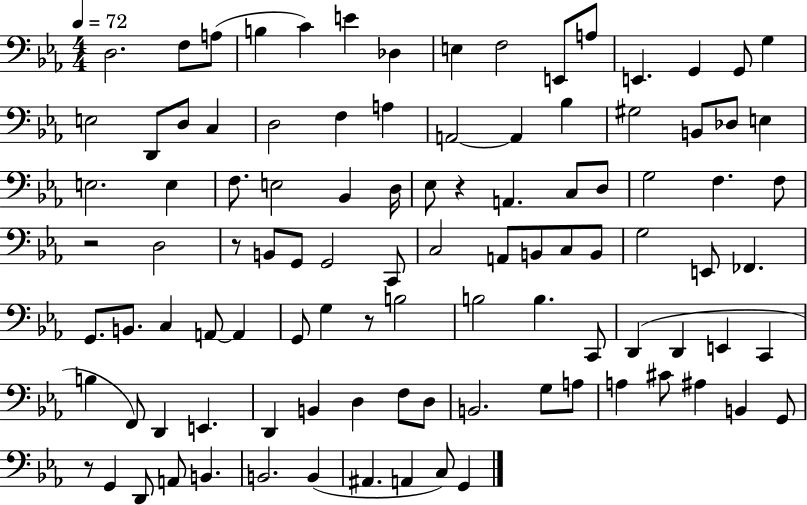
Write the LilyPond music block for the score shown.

{
  \clef bass
  \numericTimeSignature
  \time 4/4
  \key ees \major
  \tempo 4 = 72
  d2. f8 a8( | b4 c'4) e'4 des4 | e4 f2 e,8 a8 | e,4. g,4 g,8 g4 | \break e2 d,8 d8 c4 | d2 f4 a4 | a,2~ a,4 bes4 | gis2 b,8 des8 e4 | \break e2. e4 | f8. e2 bes,4 d16 | ees8 r4 a,4. c8 d8 | g2 f4. f8 | \break r2 d2 | r8 b,8 g,8 g,2 c,8 | c2 a,8 b,8 c8 b,8 | g2 e,8 fes,4. | \break g,8. b,8. c4 a,8~ a,4 | g,8 g4 r8 b2 | b2 b4. c,8 | d,4( d,4 e,4 c,4 | \break b4 f,8) d,4 e,4. | d,4 b,4 d4 f8 d8 | b,2. g8 a8 | a4 cis'8 ais4 b,4 g,8 | \break r8 g,4 d,8 a,8 b,4. | b,2. b,4( | ais,4. a,4 c8) g,4 | \bar "|."
}